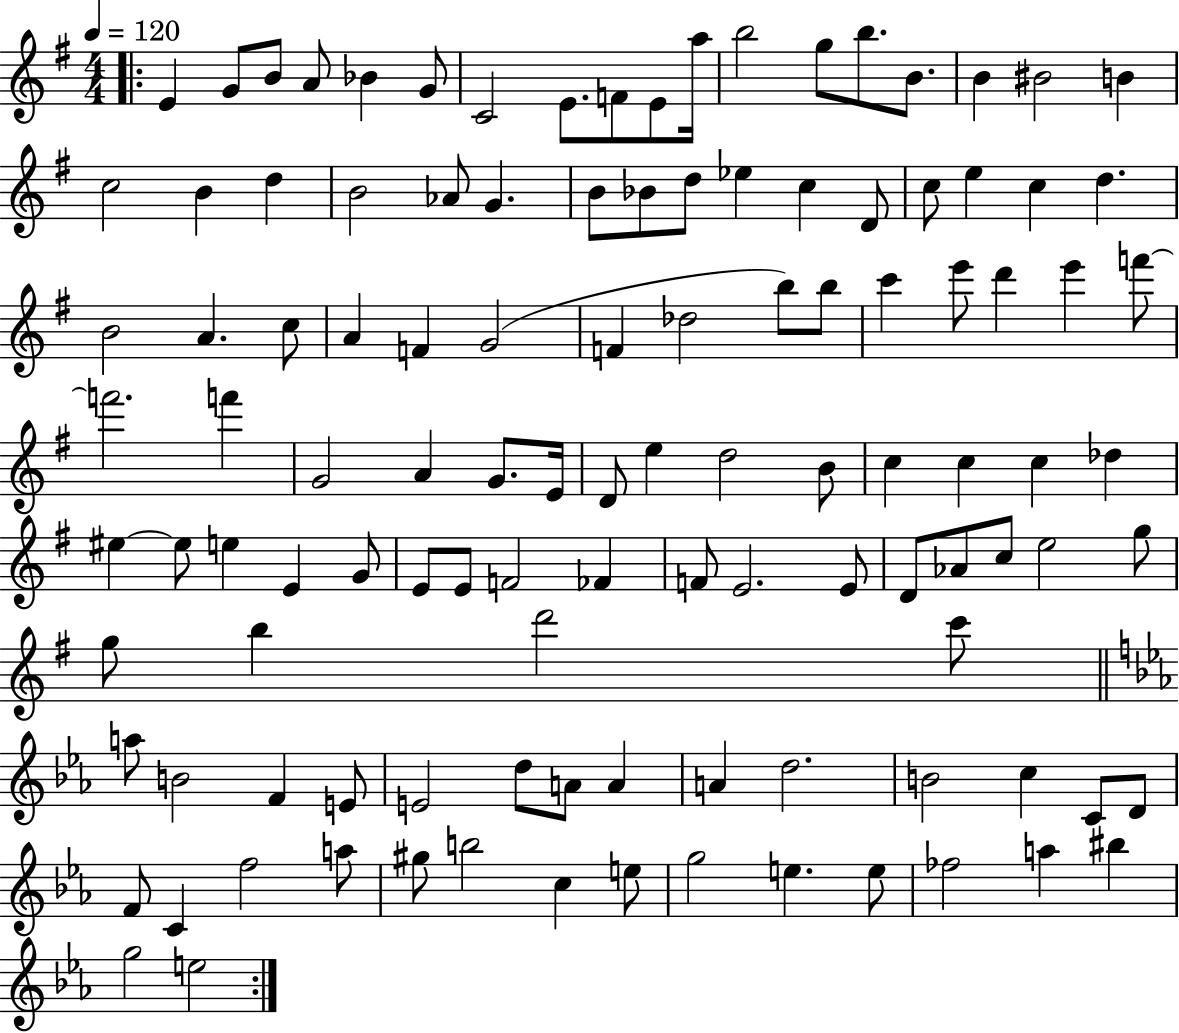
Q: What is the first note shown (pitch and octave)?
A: E4